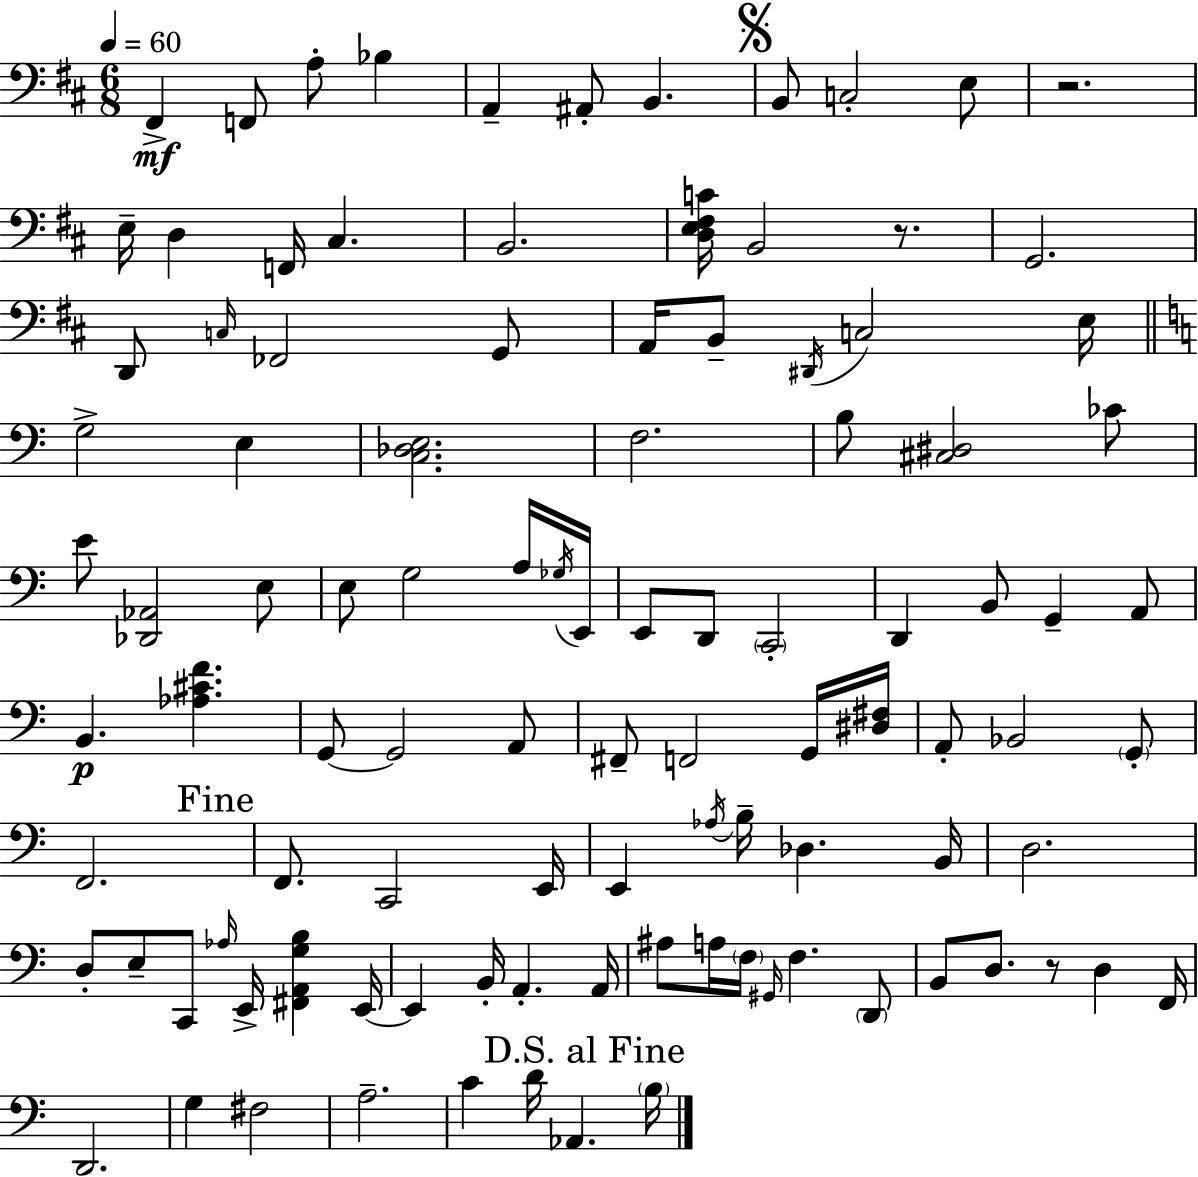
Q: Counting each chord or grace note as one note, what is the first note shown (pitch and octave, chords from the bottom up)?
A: F#2